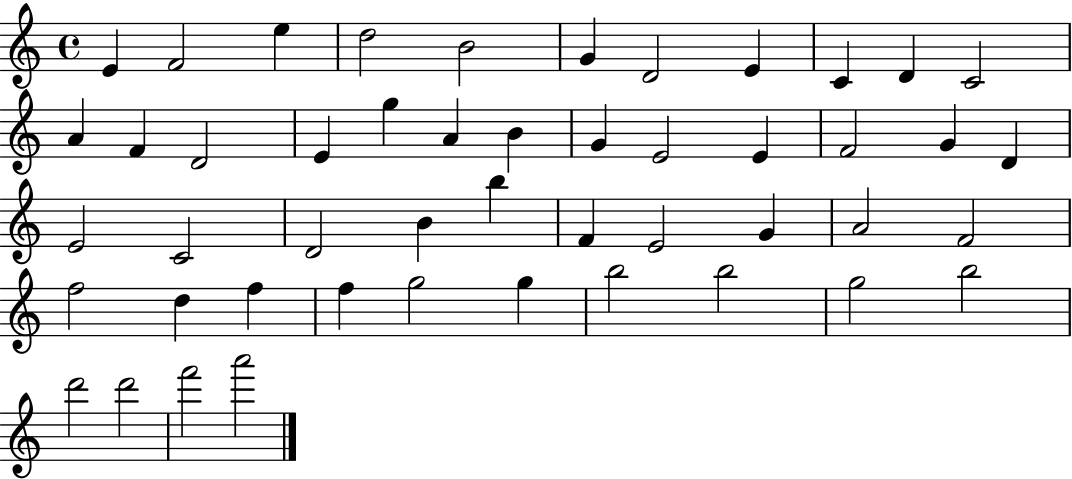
{
  \clef treble
  \time 4/4
  \defaultTimeSignature
  \key c \major
  e'4 f'2 e''4 | d''2 b'2 | g'4 d'2 e'4 | c'4 d'4 c'2 | \break a'4 f'4 d'2 | e'4 g''4 a'4 b'4 | g'4 e'2 e'4 | f'2 g'4 d'4 | \break e'2 c'2 | d'2 b'4 b''4 | f'4 e'2 g'4 | a'2 f'2 | \break f''2 d''4 f''4 | f''4 g''2 g''4 | b''2 b''2 | g''2 b''2 | \break d'''2 d'''2 | f'''2 a'''2 | \bar "|."
}